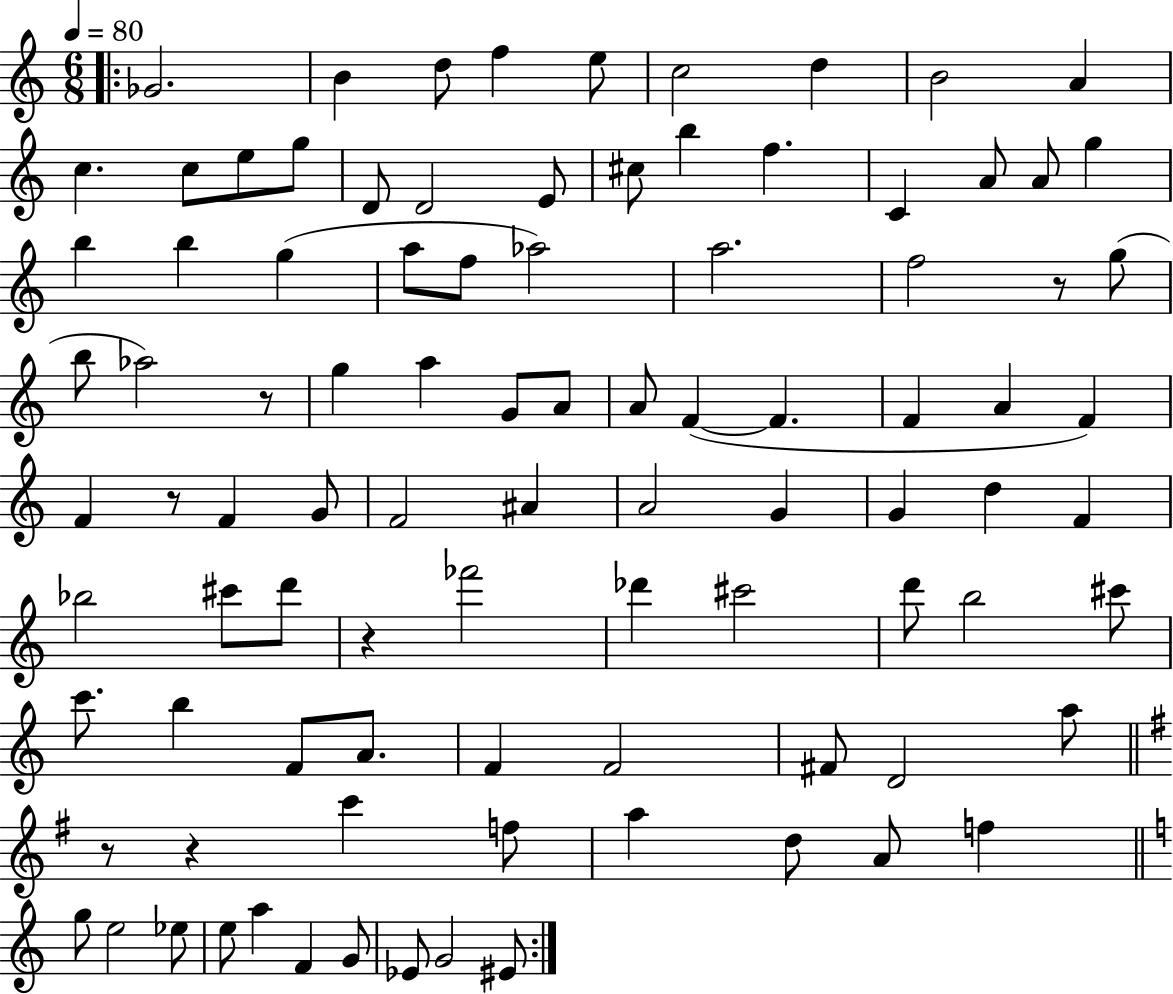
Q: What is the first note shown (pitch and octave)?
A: Gb4